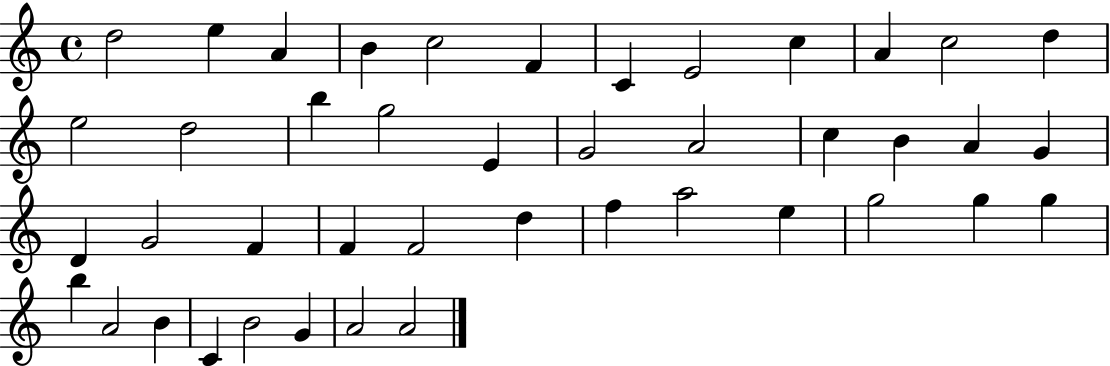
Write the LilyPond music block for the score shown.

{
  \clef treble
  \time 4/4
  \defaultTimeSignature
  \key c \major
  d''2 e''4 a'4 | b'4 c''2 f'4 | c'4 e'2 c''4 | a'4 c''2 d''4 | \break e''2 d''2 | b''4 g''2 e'4 | g'2 a'2 | c''4 b'4 a'4 g'4 | \break d'4 g'2 f'4 | f'4 f'2 d''4 | f''4 a''2 e''4 | g''2 g''4 g''4 | \break b''4 a'2 b'4 | c'4 b'2 g'4 | a'2 a'2 | \bar "|."
}